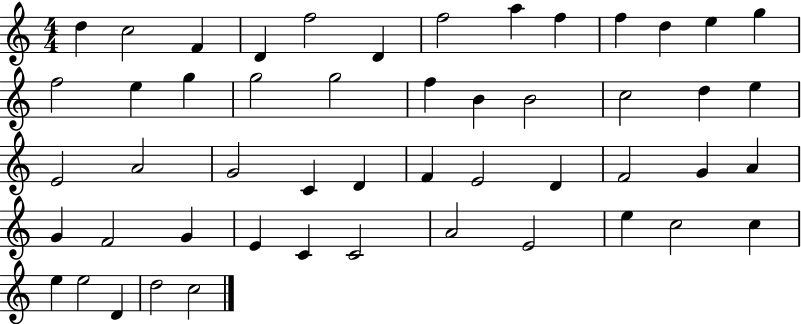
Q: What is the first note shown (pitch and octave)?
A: D5